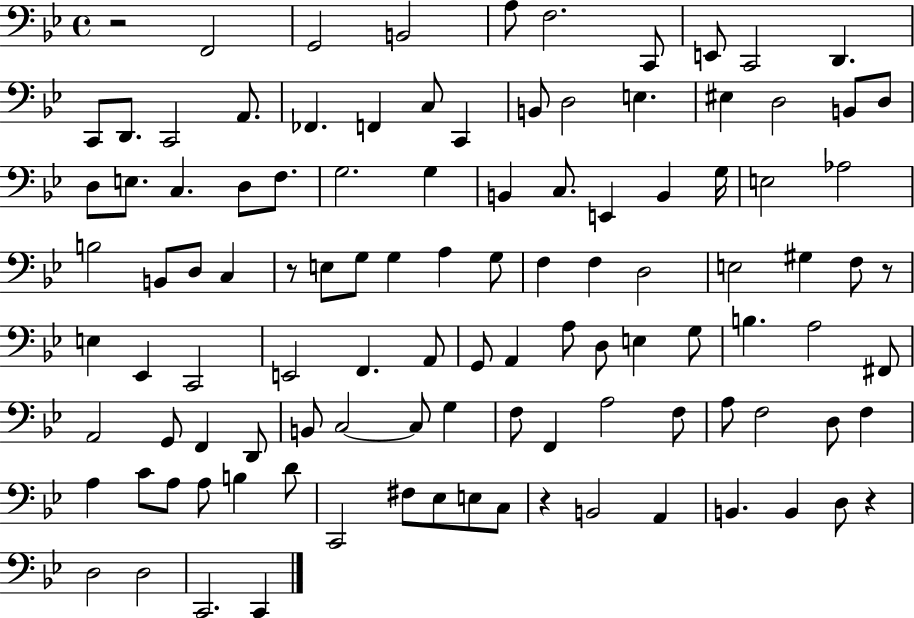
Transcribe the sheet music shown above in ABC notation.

X:1
T:
M:C
L:1/8
K:Bb clef=bass
z4 F,,4 | G,,4 =B,,4 | A, F,6 C,, | =E,, C,,4 D,,3 |
C,, D,,3/2 C,,4 A,,3/2 | _F,,3 =F,,2 C, C,,2 | =B,, D,4 =E,3 | ^E,2 D,4 =B,, D, |
D, =E,3/2 C,3 D, F,3/2 | G,6 G,2 | =B,,2 C,3/2 =E,,2 =B,,2 G,/2 | =E,4 _A,4 |
=B,4 =B,, D, C,2 | z =E, G, G,2 A,2 G, | F,2 F,2 D,4 | =E,4 ^G,2 F, z |
=E,2 _E,,2 C,,4 | =E,,4 F,,3 A,, | G,, A,,2 A, D, =E,2 G, | =B,3 A,4 ^F,, |
A,,4 G,, F,,2 D,, | =B,, C,4- C, G,2 | F, F,,2 A,4 F, | A, F,4 D, F,2 |
A,2 C A, A, =B,2 D | C,,4 ^F, E, =E, C, | z2 =B,,4 A,,2 | =B,,3 =B,,2 D, z2 |
D,4 D,4 | C,,6 C,,2 |]